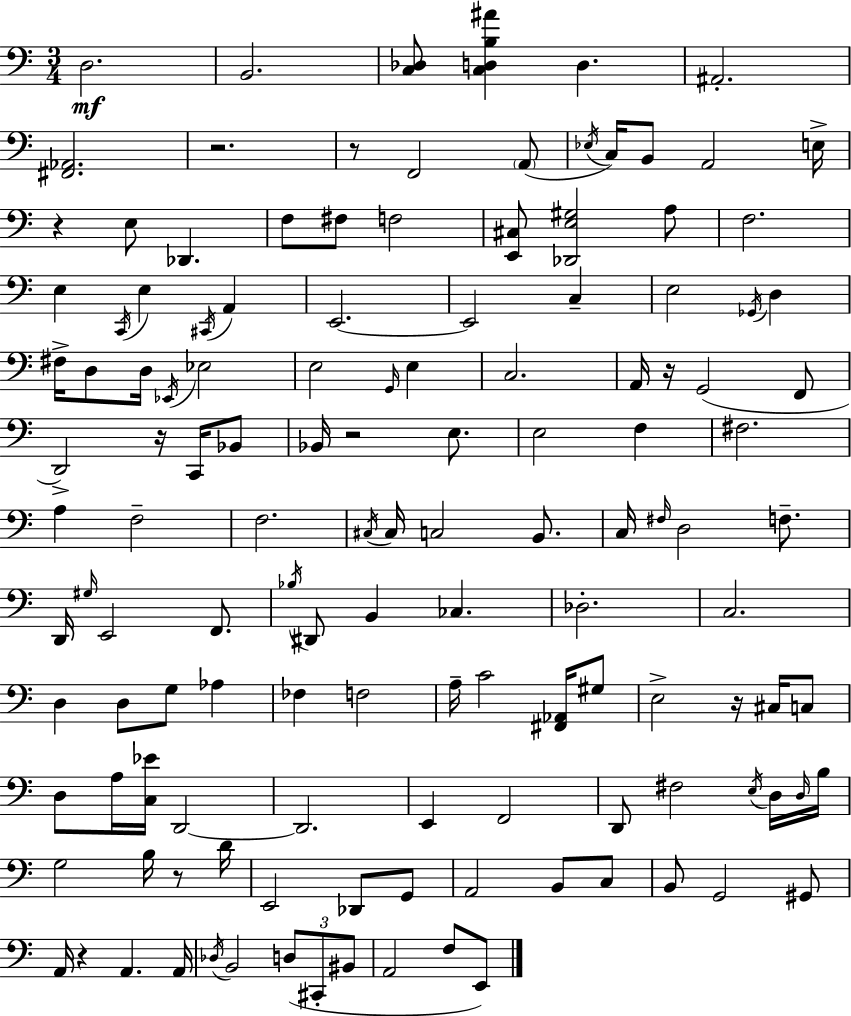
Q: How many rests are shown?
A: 9